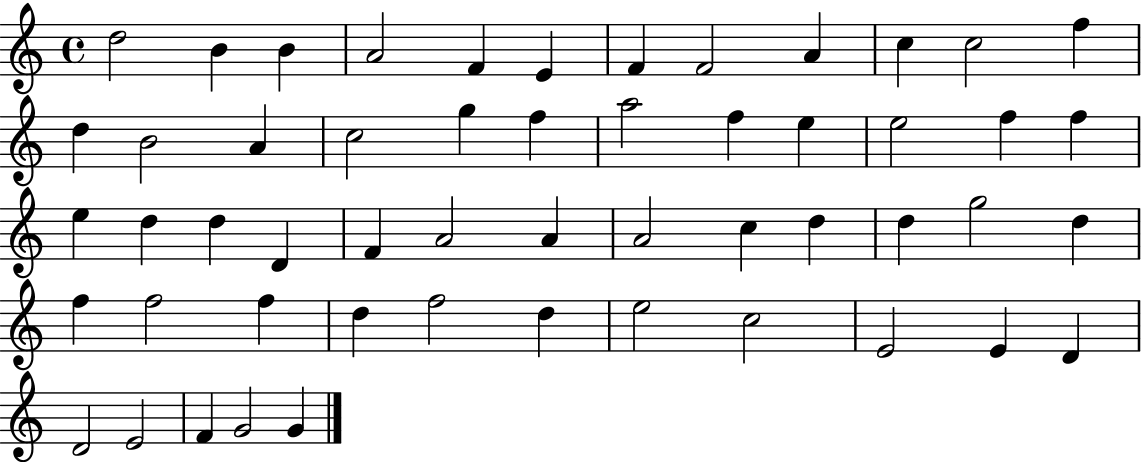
D5/h B4/q B4/q A4/h F4/q E4/q F4/q F4/h A4/q C5/q C5/h F5/q D5/q B4/h A4/q C5/h G5/q F5/q A5/h F5/q E5/q E5/h F5/q F5/q E5/q D5/q D5/q D4/q F4/q A4/h A4/q A4/h C5/q D5/q D5/q G5/h D5/q F5/q F5/h F5/q D5/q F5/h D5/q E5/h C5/h E4/h E4/q D4/q D4/h E4/h F4/q G4/h G4/q